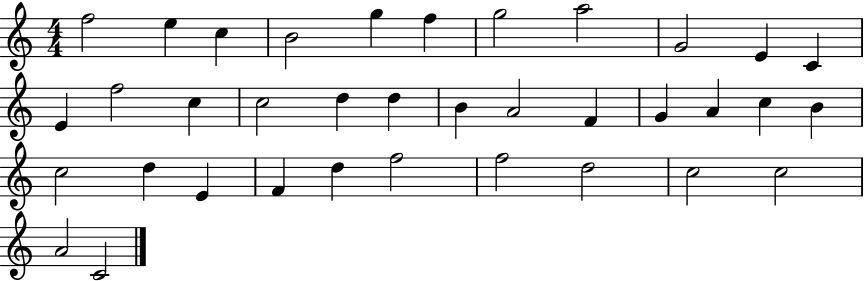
{
  \clef treble
  \numericTimeSignature
  \time 4/4
  \key c \major
  f''2 e''4 c''4 | b'2 g''4 f''4 | g''2 a''2 | g'2 e'4 c'4 | \break e'4 f''2 c''4 | c''2 d''4 d''4 | b'4 a'2 f'4 | g'4 a'4 c''4 b'4 | \break c''2 d''4 e'4 | f'4 d''4 f''2 | f''2 d''2 | c''2 c''2 | \break a'2 c'2 | \bar "|."
}